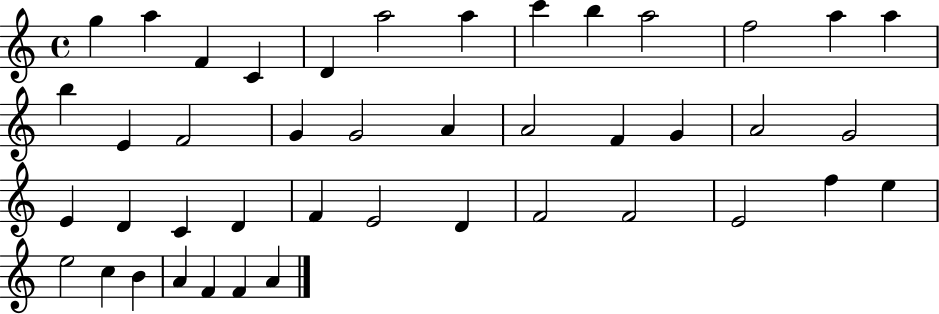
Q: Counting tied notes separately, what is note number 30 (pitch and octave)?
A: E4